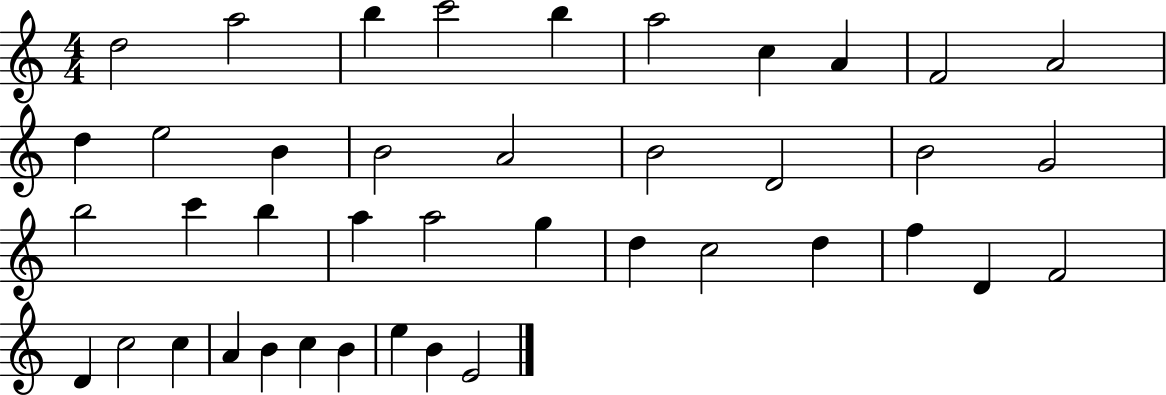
D5/h A5/h B5/q C6/h B5/q A5/h C5/q A4/q F4/h A4/h D5/q E5/h B4/q B4/h A4/h B4/h D4/h B4/h G4/h B5/h C6/q B5/q A5/q A5/h G5/q D5/q C5/h D5/q F5/q D4/q F4/h D4/q C5/h C5/q A4/q B4/q C5/q B4/q E5/q B4/q E4/h